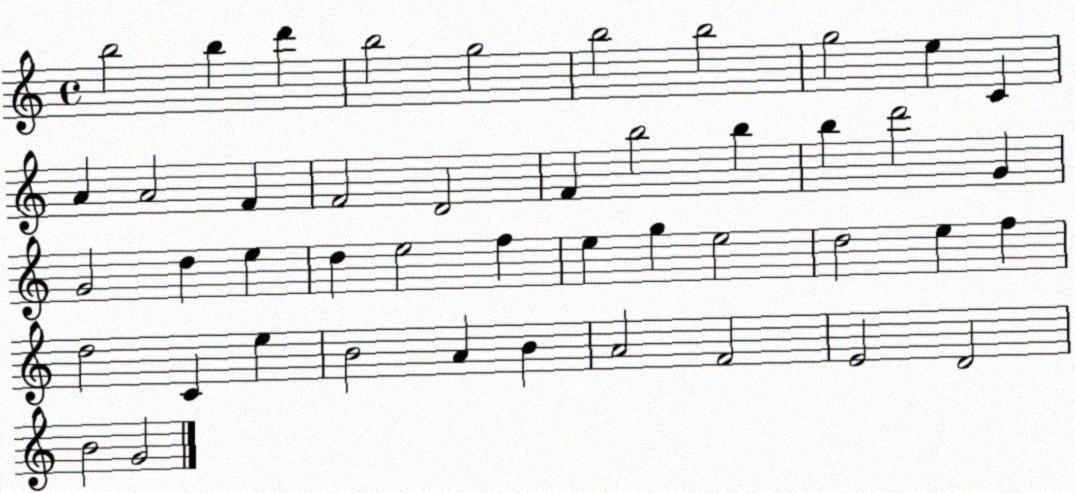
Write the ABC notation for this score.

X:1
T:
M:C
L:1/8
K:C
b4 b2 d'2 | b4 g4 | b4 b4 | g4 e2 C2 |
A2 A4 F2 | F4 D4 | F2 b4 b2 | b2 d'4 G2 |
G4 d2 e2 | d2 e4 f2 | e2 g2 e4 | d4 e2 f2 |
d4 C2 e2 | B4 A2 B2 | A4 F4 | E4 D4 |
B4 G4 |]